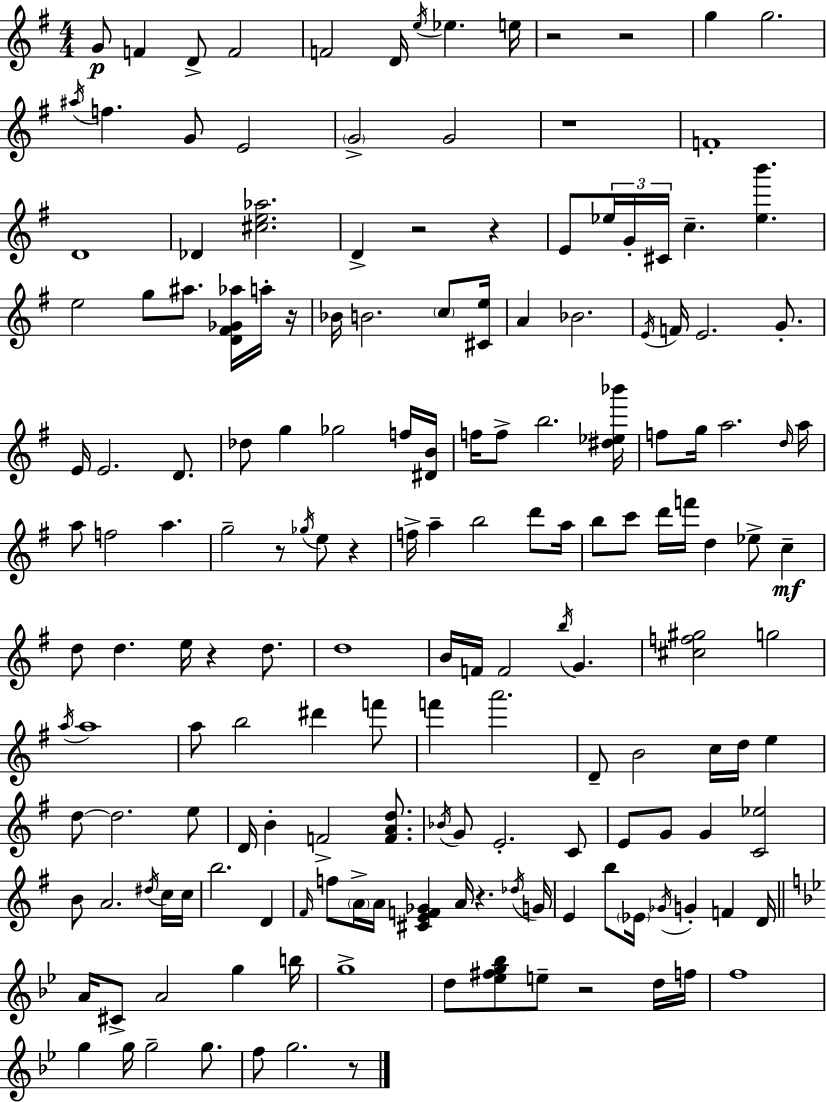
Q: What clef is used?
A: treble